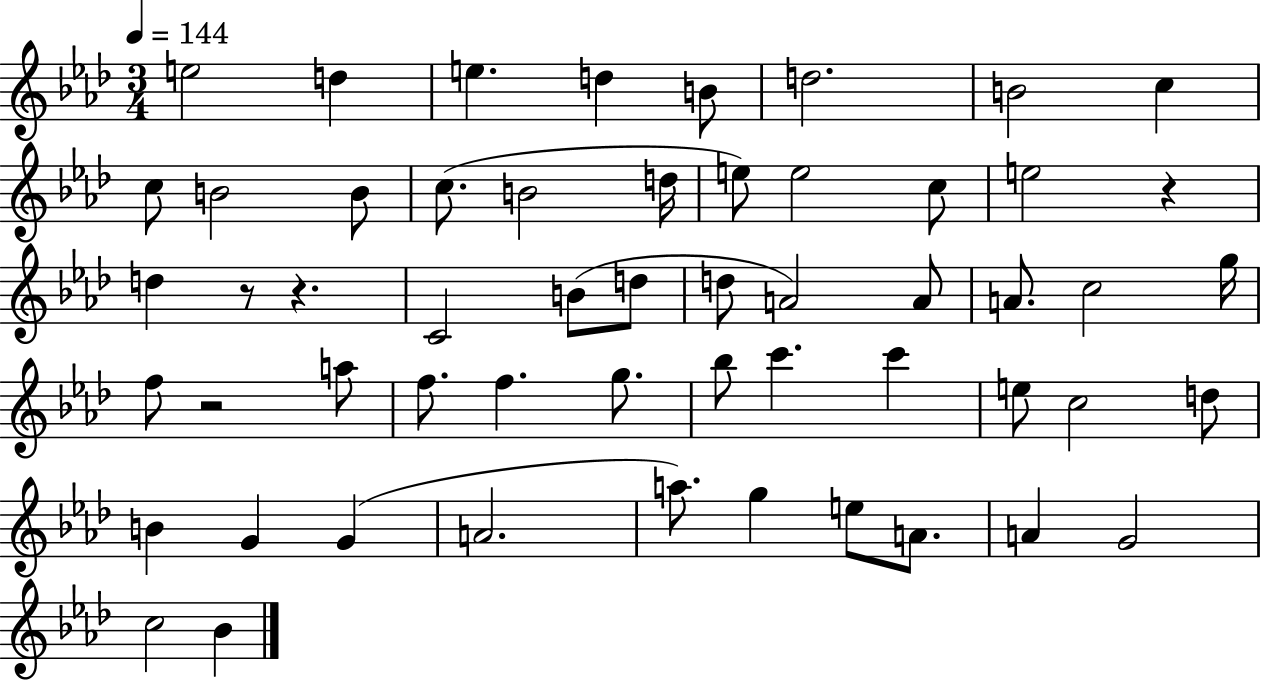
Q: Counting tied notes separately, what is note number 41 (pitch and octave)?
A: G4